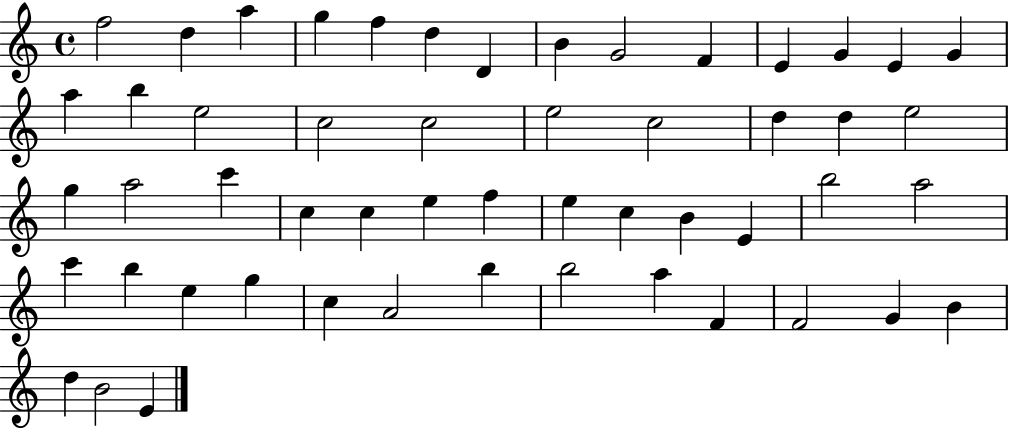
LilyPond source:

{
  \clef treble
  \time 4/4
  \defaultTimeSignature
  \key c \major
  f''2 d''4 a''4 | g''4 f''4 d''4 d'4 | b'4 g'2 f'4 | e'4 g'4 e'4 g'4 | \break a''4 b''4 e''2 | c''2 c''2 | e''2 c''2 | d''4 d''4 e''2 | \break g''4 a''2 c'''4 | c''4 c''4 e''4 f''4 | e''4 c''4 b'4 e'4 | b''2 a''2 | \break c'''4 b''4 e''4 g''4 | c''4 a'2 b''4 | b''2 a''4 f'4 | f'2 g'4 b'4 | \break d''4 b'2 e'4 | \bar "|."
}